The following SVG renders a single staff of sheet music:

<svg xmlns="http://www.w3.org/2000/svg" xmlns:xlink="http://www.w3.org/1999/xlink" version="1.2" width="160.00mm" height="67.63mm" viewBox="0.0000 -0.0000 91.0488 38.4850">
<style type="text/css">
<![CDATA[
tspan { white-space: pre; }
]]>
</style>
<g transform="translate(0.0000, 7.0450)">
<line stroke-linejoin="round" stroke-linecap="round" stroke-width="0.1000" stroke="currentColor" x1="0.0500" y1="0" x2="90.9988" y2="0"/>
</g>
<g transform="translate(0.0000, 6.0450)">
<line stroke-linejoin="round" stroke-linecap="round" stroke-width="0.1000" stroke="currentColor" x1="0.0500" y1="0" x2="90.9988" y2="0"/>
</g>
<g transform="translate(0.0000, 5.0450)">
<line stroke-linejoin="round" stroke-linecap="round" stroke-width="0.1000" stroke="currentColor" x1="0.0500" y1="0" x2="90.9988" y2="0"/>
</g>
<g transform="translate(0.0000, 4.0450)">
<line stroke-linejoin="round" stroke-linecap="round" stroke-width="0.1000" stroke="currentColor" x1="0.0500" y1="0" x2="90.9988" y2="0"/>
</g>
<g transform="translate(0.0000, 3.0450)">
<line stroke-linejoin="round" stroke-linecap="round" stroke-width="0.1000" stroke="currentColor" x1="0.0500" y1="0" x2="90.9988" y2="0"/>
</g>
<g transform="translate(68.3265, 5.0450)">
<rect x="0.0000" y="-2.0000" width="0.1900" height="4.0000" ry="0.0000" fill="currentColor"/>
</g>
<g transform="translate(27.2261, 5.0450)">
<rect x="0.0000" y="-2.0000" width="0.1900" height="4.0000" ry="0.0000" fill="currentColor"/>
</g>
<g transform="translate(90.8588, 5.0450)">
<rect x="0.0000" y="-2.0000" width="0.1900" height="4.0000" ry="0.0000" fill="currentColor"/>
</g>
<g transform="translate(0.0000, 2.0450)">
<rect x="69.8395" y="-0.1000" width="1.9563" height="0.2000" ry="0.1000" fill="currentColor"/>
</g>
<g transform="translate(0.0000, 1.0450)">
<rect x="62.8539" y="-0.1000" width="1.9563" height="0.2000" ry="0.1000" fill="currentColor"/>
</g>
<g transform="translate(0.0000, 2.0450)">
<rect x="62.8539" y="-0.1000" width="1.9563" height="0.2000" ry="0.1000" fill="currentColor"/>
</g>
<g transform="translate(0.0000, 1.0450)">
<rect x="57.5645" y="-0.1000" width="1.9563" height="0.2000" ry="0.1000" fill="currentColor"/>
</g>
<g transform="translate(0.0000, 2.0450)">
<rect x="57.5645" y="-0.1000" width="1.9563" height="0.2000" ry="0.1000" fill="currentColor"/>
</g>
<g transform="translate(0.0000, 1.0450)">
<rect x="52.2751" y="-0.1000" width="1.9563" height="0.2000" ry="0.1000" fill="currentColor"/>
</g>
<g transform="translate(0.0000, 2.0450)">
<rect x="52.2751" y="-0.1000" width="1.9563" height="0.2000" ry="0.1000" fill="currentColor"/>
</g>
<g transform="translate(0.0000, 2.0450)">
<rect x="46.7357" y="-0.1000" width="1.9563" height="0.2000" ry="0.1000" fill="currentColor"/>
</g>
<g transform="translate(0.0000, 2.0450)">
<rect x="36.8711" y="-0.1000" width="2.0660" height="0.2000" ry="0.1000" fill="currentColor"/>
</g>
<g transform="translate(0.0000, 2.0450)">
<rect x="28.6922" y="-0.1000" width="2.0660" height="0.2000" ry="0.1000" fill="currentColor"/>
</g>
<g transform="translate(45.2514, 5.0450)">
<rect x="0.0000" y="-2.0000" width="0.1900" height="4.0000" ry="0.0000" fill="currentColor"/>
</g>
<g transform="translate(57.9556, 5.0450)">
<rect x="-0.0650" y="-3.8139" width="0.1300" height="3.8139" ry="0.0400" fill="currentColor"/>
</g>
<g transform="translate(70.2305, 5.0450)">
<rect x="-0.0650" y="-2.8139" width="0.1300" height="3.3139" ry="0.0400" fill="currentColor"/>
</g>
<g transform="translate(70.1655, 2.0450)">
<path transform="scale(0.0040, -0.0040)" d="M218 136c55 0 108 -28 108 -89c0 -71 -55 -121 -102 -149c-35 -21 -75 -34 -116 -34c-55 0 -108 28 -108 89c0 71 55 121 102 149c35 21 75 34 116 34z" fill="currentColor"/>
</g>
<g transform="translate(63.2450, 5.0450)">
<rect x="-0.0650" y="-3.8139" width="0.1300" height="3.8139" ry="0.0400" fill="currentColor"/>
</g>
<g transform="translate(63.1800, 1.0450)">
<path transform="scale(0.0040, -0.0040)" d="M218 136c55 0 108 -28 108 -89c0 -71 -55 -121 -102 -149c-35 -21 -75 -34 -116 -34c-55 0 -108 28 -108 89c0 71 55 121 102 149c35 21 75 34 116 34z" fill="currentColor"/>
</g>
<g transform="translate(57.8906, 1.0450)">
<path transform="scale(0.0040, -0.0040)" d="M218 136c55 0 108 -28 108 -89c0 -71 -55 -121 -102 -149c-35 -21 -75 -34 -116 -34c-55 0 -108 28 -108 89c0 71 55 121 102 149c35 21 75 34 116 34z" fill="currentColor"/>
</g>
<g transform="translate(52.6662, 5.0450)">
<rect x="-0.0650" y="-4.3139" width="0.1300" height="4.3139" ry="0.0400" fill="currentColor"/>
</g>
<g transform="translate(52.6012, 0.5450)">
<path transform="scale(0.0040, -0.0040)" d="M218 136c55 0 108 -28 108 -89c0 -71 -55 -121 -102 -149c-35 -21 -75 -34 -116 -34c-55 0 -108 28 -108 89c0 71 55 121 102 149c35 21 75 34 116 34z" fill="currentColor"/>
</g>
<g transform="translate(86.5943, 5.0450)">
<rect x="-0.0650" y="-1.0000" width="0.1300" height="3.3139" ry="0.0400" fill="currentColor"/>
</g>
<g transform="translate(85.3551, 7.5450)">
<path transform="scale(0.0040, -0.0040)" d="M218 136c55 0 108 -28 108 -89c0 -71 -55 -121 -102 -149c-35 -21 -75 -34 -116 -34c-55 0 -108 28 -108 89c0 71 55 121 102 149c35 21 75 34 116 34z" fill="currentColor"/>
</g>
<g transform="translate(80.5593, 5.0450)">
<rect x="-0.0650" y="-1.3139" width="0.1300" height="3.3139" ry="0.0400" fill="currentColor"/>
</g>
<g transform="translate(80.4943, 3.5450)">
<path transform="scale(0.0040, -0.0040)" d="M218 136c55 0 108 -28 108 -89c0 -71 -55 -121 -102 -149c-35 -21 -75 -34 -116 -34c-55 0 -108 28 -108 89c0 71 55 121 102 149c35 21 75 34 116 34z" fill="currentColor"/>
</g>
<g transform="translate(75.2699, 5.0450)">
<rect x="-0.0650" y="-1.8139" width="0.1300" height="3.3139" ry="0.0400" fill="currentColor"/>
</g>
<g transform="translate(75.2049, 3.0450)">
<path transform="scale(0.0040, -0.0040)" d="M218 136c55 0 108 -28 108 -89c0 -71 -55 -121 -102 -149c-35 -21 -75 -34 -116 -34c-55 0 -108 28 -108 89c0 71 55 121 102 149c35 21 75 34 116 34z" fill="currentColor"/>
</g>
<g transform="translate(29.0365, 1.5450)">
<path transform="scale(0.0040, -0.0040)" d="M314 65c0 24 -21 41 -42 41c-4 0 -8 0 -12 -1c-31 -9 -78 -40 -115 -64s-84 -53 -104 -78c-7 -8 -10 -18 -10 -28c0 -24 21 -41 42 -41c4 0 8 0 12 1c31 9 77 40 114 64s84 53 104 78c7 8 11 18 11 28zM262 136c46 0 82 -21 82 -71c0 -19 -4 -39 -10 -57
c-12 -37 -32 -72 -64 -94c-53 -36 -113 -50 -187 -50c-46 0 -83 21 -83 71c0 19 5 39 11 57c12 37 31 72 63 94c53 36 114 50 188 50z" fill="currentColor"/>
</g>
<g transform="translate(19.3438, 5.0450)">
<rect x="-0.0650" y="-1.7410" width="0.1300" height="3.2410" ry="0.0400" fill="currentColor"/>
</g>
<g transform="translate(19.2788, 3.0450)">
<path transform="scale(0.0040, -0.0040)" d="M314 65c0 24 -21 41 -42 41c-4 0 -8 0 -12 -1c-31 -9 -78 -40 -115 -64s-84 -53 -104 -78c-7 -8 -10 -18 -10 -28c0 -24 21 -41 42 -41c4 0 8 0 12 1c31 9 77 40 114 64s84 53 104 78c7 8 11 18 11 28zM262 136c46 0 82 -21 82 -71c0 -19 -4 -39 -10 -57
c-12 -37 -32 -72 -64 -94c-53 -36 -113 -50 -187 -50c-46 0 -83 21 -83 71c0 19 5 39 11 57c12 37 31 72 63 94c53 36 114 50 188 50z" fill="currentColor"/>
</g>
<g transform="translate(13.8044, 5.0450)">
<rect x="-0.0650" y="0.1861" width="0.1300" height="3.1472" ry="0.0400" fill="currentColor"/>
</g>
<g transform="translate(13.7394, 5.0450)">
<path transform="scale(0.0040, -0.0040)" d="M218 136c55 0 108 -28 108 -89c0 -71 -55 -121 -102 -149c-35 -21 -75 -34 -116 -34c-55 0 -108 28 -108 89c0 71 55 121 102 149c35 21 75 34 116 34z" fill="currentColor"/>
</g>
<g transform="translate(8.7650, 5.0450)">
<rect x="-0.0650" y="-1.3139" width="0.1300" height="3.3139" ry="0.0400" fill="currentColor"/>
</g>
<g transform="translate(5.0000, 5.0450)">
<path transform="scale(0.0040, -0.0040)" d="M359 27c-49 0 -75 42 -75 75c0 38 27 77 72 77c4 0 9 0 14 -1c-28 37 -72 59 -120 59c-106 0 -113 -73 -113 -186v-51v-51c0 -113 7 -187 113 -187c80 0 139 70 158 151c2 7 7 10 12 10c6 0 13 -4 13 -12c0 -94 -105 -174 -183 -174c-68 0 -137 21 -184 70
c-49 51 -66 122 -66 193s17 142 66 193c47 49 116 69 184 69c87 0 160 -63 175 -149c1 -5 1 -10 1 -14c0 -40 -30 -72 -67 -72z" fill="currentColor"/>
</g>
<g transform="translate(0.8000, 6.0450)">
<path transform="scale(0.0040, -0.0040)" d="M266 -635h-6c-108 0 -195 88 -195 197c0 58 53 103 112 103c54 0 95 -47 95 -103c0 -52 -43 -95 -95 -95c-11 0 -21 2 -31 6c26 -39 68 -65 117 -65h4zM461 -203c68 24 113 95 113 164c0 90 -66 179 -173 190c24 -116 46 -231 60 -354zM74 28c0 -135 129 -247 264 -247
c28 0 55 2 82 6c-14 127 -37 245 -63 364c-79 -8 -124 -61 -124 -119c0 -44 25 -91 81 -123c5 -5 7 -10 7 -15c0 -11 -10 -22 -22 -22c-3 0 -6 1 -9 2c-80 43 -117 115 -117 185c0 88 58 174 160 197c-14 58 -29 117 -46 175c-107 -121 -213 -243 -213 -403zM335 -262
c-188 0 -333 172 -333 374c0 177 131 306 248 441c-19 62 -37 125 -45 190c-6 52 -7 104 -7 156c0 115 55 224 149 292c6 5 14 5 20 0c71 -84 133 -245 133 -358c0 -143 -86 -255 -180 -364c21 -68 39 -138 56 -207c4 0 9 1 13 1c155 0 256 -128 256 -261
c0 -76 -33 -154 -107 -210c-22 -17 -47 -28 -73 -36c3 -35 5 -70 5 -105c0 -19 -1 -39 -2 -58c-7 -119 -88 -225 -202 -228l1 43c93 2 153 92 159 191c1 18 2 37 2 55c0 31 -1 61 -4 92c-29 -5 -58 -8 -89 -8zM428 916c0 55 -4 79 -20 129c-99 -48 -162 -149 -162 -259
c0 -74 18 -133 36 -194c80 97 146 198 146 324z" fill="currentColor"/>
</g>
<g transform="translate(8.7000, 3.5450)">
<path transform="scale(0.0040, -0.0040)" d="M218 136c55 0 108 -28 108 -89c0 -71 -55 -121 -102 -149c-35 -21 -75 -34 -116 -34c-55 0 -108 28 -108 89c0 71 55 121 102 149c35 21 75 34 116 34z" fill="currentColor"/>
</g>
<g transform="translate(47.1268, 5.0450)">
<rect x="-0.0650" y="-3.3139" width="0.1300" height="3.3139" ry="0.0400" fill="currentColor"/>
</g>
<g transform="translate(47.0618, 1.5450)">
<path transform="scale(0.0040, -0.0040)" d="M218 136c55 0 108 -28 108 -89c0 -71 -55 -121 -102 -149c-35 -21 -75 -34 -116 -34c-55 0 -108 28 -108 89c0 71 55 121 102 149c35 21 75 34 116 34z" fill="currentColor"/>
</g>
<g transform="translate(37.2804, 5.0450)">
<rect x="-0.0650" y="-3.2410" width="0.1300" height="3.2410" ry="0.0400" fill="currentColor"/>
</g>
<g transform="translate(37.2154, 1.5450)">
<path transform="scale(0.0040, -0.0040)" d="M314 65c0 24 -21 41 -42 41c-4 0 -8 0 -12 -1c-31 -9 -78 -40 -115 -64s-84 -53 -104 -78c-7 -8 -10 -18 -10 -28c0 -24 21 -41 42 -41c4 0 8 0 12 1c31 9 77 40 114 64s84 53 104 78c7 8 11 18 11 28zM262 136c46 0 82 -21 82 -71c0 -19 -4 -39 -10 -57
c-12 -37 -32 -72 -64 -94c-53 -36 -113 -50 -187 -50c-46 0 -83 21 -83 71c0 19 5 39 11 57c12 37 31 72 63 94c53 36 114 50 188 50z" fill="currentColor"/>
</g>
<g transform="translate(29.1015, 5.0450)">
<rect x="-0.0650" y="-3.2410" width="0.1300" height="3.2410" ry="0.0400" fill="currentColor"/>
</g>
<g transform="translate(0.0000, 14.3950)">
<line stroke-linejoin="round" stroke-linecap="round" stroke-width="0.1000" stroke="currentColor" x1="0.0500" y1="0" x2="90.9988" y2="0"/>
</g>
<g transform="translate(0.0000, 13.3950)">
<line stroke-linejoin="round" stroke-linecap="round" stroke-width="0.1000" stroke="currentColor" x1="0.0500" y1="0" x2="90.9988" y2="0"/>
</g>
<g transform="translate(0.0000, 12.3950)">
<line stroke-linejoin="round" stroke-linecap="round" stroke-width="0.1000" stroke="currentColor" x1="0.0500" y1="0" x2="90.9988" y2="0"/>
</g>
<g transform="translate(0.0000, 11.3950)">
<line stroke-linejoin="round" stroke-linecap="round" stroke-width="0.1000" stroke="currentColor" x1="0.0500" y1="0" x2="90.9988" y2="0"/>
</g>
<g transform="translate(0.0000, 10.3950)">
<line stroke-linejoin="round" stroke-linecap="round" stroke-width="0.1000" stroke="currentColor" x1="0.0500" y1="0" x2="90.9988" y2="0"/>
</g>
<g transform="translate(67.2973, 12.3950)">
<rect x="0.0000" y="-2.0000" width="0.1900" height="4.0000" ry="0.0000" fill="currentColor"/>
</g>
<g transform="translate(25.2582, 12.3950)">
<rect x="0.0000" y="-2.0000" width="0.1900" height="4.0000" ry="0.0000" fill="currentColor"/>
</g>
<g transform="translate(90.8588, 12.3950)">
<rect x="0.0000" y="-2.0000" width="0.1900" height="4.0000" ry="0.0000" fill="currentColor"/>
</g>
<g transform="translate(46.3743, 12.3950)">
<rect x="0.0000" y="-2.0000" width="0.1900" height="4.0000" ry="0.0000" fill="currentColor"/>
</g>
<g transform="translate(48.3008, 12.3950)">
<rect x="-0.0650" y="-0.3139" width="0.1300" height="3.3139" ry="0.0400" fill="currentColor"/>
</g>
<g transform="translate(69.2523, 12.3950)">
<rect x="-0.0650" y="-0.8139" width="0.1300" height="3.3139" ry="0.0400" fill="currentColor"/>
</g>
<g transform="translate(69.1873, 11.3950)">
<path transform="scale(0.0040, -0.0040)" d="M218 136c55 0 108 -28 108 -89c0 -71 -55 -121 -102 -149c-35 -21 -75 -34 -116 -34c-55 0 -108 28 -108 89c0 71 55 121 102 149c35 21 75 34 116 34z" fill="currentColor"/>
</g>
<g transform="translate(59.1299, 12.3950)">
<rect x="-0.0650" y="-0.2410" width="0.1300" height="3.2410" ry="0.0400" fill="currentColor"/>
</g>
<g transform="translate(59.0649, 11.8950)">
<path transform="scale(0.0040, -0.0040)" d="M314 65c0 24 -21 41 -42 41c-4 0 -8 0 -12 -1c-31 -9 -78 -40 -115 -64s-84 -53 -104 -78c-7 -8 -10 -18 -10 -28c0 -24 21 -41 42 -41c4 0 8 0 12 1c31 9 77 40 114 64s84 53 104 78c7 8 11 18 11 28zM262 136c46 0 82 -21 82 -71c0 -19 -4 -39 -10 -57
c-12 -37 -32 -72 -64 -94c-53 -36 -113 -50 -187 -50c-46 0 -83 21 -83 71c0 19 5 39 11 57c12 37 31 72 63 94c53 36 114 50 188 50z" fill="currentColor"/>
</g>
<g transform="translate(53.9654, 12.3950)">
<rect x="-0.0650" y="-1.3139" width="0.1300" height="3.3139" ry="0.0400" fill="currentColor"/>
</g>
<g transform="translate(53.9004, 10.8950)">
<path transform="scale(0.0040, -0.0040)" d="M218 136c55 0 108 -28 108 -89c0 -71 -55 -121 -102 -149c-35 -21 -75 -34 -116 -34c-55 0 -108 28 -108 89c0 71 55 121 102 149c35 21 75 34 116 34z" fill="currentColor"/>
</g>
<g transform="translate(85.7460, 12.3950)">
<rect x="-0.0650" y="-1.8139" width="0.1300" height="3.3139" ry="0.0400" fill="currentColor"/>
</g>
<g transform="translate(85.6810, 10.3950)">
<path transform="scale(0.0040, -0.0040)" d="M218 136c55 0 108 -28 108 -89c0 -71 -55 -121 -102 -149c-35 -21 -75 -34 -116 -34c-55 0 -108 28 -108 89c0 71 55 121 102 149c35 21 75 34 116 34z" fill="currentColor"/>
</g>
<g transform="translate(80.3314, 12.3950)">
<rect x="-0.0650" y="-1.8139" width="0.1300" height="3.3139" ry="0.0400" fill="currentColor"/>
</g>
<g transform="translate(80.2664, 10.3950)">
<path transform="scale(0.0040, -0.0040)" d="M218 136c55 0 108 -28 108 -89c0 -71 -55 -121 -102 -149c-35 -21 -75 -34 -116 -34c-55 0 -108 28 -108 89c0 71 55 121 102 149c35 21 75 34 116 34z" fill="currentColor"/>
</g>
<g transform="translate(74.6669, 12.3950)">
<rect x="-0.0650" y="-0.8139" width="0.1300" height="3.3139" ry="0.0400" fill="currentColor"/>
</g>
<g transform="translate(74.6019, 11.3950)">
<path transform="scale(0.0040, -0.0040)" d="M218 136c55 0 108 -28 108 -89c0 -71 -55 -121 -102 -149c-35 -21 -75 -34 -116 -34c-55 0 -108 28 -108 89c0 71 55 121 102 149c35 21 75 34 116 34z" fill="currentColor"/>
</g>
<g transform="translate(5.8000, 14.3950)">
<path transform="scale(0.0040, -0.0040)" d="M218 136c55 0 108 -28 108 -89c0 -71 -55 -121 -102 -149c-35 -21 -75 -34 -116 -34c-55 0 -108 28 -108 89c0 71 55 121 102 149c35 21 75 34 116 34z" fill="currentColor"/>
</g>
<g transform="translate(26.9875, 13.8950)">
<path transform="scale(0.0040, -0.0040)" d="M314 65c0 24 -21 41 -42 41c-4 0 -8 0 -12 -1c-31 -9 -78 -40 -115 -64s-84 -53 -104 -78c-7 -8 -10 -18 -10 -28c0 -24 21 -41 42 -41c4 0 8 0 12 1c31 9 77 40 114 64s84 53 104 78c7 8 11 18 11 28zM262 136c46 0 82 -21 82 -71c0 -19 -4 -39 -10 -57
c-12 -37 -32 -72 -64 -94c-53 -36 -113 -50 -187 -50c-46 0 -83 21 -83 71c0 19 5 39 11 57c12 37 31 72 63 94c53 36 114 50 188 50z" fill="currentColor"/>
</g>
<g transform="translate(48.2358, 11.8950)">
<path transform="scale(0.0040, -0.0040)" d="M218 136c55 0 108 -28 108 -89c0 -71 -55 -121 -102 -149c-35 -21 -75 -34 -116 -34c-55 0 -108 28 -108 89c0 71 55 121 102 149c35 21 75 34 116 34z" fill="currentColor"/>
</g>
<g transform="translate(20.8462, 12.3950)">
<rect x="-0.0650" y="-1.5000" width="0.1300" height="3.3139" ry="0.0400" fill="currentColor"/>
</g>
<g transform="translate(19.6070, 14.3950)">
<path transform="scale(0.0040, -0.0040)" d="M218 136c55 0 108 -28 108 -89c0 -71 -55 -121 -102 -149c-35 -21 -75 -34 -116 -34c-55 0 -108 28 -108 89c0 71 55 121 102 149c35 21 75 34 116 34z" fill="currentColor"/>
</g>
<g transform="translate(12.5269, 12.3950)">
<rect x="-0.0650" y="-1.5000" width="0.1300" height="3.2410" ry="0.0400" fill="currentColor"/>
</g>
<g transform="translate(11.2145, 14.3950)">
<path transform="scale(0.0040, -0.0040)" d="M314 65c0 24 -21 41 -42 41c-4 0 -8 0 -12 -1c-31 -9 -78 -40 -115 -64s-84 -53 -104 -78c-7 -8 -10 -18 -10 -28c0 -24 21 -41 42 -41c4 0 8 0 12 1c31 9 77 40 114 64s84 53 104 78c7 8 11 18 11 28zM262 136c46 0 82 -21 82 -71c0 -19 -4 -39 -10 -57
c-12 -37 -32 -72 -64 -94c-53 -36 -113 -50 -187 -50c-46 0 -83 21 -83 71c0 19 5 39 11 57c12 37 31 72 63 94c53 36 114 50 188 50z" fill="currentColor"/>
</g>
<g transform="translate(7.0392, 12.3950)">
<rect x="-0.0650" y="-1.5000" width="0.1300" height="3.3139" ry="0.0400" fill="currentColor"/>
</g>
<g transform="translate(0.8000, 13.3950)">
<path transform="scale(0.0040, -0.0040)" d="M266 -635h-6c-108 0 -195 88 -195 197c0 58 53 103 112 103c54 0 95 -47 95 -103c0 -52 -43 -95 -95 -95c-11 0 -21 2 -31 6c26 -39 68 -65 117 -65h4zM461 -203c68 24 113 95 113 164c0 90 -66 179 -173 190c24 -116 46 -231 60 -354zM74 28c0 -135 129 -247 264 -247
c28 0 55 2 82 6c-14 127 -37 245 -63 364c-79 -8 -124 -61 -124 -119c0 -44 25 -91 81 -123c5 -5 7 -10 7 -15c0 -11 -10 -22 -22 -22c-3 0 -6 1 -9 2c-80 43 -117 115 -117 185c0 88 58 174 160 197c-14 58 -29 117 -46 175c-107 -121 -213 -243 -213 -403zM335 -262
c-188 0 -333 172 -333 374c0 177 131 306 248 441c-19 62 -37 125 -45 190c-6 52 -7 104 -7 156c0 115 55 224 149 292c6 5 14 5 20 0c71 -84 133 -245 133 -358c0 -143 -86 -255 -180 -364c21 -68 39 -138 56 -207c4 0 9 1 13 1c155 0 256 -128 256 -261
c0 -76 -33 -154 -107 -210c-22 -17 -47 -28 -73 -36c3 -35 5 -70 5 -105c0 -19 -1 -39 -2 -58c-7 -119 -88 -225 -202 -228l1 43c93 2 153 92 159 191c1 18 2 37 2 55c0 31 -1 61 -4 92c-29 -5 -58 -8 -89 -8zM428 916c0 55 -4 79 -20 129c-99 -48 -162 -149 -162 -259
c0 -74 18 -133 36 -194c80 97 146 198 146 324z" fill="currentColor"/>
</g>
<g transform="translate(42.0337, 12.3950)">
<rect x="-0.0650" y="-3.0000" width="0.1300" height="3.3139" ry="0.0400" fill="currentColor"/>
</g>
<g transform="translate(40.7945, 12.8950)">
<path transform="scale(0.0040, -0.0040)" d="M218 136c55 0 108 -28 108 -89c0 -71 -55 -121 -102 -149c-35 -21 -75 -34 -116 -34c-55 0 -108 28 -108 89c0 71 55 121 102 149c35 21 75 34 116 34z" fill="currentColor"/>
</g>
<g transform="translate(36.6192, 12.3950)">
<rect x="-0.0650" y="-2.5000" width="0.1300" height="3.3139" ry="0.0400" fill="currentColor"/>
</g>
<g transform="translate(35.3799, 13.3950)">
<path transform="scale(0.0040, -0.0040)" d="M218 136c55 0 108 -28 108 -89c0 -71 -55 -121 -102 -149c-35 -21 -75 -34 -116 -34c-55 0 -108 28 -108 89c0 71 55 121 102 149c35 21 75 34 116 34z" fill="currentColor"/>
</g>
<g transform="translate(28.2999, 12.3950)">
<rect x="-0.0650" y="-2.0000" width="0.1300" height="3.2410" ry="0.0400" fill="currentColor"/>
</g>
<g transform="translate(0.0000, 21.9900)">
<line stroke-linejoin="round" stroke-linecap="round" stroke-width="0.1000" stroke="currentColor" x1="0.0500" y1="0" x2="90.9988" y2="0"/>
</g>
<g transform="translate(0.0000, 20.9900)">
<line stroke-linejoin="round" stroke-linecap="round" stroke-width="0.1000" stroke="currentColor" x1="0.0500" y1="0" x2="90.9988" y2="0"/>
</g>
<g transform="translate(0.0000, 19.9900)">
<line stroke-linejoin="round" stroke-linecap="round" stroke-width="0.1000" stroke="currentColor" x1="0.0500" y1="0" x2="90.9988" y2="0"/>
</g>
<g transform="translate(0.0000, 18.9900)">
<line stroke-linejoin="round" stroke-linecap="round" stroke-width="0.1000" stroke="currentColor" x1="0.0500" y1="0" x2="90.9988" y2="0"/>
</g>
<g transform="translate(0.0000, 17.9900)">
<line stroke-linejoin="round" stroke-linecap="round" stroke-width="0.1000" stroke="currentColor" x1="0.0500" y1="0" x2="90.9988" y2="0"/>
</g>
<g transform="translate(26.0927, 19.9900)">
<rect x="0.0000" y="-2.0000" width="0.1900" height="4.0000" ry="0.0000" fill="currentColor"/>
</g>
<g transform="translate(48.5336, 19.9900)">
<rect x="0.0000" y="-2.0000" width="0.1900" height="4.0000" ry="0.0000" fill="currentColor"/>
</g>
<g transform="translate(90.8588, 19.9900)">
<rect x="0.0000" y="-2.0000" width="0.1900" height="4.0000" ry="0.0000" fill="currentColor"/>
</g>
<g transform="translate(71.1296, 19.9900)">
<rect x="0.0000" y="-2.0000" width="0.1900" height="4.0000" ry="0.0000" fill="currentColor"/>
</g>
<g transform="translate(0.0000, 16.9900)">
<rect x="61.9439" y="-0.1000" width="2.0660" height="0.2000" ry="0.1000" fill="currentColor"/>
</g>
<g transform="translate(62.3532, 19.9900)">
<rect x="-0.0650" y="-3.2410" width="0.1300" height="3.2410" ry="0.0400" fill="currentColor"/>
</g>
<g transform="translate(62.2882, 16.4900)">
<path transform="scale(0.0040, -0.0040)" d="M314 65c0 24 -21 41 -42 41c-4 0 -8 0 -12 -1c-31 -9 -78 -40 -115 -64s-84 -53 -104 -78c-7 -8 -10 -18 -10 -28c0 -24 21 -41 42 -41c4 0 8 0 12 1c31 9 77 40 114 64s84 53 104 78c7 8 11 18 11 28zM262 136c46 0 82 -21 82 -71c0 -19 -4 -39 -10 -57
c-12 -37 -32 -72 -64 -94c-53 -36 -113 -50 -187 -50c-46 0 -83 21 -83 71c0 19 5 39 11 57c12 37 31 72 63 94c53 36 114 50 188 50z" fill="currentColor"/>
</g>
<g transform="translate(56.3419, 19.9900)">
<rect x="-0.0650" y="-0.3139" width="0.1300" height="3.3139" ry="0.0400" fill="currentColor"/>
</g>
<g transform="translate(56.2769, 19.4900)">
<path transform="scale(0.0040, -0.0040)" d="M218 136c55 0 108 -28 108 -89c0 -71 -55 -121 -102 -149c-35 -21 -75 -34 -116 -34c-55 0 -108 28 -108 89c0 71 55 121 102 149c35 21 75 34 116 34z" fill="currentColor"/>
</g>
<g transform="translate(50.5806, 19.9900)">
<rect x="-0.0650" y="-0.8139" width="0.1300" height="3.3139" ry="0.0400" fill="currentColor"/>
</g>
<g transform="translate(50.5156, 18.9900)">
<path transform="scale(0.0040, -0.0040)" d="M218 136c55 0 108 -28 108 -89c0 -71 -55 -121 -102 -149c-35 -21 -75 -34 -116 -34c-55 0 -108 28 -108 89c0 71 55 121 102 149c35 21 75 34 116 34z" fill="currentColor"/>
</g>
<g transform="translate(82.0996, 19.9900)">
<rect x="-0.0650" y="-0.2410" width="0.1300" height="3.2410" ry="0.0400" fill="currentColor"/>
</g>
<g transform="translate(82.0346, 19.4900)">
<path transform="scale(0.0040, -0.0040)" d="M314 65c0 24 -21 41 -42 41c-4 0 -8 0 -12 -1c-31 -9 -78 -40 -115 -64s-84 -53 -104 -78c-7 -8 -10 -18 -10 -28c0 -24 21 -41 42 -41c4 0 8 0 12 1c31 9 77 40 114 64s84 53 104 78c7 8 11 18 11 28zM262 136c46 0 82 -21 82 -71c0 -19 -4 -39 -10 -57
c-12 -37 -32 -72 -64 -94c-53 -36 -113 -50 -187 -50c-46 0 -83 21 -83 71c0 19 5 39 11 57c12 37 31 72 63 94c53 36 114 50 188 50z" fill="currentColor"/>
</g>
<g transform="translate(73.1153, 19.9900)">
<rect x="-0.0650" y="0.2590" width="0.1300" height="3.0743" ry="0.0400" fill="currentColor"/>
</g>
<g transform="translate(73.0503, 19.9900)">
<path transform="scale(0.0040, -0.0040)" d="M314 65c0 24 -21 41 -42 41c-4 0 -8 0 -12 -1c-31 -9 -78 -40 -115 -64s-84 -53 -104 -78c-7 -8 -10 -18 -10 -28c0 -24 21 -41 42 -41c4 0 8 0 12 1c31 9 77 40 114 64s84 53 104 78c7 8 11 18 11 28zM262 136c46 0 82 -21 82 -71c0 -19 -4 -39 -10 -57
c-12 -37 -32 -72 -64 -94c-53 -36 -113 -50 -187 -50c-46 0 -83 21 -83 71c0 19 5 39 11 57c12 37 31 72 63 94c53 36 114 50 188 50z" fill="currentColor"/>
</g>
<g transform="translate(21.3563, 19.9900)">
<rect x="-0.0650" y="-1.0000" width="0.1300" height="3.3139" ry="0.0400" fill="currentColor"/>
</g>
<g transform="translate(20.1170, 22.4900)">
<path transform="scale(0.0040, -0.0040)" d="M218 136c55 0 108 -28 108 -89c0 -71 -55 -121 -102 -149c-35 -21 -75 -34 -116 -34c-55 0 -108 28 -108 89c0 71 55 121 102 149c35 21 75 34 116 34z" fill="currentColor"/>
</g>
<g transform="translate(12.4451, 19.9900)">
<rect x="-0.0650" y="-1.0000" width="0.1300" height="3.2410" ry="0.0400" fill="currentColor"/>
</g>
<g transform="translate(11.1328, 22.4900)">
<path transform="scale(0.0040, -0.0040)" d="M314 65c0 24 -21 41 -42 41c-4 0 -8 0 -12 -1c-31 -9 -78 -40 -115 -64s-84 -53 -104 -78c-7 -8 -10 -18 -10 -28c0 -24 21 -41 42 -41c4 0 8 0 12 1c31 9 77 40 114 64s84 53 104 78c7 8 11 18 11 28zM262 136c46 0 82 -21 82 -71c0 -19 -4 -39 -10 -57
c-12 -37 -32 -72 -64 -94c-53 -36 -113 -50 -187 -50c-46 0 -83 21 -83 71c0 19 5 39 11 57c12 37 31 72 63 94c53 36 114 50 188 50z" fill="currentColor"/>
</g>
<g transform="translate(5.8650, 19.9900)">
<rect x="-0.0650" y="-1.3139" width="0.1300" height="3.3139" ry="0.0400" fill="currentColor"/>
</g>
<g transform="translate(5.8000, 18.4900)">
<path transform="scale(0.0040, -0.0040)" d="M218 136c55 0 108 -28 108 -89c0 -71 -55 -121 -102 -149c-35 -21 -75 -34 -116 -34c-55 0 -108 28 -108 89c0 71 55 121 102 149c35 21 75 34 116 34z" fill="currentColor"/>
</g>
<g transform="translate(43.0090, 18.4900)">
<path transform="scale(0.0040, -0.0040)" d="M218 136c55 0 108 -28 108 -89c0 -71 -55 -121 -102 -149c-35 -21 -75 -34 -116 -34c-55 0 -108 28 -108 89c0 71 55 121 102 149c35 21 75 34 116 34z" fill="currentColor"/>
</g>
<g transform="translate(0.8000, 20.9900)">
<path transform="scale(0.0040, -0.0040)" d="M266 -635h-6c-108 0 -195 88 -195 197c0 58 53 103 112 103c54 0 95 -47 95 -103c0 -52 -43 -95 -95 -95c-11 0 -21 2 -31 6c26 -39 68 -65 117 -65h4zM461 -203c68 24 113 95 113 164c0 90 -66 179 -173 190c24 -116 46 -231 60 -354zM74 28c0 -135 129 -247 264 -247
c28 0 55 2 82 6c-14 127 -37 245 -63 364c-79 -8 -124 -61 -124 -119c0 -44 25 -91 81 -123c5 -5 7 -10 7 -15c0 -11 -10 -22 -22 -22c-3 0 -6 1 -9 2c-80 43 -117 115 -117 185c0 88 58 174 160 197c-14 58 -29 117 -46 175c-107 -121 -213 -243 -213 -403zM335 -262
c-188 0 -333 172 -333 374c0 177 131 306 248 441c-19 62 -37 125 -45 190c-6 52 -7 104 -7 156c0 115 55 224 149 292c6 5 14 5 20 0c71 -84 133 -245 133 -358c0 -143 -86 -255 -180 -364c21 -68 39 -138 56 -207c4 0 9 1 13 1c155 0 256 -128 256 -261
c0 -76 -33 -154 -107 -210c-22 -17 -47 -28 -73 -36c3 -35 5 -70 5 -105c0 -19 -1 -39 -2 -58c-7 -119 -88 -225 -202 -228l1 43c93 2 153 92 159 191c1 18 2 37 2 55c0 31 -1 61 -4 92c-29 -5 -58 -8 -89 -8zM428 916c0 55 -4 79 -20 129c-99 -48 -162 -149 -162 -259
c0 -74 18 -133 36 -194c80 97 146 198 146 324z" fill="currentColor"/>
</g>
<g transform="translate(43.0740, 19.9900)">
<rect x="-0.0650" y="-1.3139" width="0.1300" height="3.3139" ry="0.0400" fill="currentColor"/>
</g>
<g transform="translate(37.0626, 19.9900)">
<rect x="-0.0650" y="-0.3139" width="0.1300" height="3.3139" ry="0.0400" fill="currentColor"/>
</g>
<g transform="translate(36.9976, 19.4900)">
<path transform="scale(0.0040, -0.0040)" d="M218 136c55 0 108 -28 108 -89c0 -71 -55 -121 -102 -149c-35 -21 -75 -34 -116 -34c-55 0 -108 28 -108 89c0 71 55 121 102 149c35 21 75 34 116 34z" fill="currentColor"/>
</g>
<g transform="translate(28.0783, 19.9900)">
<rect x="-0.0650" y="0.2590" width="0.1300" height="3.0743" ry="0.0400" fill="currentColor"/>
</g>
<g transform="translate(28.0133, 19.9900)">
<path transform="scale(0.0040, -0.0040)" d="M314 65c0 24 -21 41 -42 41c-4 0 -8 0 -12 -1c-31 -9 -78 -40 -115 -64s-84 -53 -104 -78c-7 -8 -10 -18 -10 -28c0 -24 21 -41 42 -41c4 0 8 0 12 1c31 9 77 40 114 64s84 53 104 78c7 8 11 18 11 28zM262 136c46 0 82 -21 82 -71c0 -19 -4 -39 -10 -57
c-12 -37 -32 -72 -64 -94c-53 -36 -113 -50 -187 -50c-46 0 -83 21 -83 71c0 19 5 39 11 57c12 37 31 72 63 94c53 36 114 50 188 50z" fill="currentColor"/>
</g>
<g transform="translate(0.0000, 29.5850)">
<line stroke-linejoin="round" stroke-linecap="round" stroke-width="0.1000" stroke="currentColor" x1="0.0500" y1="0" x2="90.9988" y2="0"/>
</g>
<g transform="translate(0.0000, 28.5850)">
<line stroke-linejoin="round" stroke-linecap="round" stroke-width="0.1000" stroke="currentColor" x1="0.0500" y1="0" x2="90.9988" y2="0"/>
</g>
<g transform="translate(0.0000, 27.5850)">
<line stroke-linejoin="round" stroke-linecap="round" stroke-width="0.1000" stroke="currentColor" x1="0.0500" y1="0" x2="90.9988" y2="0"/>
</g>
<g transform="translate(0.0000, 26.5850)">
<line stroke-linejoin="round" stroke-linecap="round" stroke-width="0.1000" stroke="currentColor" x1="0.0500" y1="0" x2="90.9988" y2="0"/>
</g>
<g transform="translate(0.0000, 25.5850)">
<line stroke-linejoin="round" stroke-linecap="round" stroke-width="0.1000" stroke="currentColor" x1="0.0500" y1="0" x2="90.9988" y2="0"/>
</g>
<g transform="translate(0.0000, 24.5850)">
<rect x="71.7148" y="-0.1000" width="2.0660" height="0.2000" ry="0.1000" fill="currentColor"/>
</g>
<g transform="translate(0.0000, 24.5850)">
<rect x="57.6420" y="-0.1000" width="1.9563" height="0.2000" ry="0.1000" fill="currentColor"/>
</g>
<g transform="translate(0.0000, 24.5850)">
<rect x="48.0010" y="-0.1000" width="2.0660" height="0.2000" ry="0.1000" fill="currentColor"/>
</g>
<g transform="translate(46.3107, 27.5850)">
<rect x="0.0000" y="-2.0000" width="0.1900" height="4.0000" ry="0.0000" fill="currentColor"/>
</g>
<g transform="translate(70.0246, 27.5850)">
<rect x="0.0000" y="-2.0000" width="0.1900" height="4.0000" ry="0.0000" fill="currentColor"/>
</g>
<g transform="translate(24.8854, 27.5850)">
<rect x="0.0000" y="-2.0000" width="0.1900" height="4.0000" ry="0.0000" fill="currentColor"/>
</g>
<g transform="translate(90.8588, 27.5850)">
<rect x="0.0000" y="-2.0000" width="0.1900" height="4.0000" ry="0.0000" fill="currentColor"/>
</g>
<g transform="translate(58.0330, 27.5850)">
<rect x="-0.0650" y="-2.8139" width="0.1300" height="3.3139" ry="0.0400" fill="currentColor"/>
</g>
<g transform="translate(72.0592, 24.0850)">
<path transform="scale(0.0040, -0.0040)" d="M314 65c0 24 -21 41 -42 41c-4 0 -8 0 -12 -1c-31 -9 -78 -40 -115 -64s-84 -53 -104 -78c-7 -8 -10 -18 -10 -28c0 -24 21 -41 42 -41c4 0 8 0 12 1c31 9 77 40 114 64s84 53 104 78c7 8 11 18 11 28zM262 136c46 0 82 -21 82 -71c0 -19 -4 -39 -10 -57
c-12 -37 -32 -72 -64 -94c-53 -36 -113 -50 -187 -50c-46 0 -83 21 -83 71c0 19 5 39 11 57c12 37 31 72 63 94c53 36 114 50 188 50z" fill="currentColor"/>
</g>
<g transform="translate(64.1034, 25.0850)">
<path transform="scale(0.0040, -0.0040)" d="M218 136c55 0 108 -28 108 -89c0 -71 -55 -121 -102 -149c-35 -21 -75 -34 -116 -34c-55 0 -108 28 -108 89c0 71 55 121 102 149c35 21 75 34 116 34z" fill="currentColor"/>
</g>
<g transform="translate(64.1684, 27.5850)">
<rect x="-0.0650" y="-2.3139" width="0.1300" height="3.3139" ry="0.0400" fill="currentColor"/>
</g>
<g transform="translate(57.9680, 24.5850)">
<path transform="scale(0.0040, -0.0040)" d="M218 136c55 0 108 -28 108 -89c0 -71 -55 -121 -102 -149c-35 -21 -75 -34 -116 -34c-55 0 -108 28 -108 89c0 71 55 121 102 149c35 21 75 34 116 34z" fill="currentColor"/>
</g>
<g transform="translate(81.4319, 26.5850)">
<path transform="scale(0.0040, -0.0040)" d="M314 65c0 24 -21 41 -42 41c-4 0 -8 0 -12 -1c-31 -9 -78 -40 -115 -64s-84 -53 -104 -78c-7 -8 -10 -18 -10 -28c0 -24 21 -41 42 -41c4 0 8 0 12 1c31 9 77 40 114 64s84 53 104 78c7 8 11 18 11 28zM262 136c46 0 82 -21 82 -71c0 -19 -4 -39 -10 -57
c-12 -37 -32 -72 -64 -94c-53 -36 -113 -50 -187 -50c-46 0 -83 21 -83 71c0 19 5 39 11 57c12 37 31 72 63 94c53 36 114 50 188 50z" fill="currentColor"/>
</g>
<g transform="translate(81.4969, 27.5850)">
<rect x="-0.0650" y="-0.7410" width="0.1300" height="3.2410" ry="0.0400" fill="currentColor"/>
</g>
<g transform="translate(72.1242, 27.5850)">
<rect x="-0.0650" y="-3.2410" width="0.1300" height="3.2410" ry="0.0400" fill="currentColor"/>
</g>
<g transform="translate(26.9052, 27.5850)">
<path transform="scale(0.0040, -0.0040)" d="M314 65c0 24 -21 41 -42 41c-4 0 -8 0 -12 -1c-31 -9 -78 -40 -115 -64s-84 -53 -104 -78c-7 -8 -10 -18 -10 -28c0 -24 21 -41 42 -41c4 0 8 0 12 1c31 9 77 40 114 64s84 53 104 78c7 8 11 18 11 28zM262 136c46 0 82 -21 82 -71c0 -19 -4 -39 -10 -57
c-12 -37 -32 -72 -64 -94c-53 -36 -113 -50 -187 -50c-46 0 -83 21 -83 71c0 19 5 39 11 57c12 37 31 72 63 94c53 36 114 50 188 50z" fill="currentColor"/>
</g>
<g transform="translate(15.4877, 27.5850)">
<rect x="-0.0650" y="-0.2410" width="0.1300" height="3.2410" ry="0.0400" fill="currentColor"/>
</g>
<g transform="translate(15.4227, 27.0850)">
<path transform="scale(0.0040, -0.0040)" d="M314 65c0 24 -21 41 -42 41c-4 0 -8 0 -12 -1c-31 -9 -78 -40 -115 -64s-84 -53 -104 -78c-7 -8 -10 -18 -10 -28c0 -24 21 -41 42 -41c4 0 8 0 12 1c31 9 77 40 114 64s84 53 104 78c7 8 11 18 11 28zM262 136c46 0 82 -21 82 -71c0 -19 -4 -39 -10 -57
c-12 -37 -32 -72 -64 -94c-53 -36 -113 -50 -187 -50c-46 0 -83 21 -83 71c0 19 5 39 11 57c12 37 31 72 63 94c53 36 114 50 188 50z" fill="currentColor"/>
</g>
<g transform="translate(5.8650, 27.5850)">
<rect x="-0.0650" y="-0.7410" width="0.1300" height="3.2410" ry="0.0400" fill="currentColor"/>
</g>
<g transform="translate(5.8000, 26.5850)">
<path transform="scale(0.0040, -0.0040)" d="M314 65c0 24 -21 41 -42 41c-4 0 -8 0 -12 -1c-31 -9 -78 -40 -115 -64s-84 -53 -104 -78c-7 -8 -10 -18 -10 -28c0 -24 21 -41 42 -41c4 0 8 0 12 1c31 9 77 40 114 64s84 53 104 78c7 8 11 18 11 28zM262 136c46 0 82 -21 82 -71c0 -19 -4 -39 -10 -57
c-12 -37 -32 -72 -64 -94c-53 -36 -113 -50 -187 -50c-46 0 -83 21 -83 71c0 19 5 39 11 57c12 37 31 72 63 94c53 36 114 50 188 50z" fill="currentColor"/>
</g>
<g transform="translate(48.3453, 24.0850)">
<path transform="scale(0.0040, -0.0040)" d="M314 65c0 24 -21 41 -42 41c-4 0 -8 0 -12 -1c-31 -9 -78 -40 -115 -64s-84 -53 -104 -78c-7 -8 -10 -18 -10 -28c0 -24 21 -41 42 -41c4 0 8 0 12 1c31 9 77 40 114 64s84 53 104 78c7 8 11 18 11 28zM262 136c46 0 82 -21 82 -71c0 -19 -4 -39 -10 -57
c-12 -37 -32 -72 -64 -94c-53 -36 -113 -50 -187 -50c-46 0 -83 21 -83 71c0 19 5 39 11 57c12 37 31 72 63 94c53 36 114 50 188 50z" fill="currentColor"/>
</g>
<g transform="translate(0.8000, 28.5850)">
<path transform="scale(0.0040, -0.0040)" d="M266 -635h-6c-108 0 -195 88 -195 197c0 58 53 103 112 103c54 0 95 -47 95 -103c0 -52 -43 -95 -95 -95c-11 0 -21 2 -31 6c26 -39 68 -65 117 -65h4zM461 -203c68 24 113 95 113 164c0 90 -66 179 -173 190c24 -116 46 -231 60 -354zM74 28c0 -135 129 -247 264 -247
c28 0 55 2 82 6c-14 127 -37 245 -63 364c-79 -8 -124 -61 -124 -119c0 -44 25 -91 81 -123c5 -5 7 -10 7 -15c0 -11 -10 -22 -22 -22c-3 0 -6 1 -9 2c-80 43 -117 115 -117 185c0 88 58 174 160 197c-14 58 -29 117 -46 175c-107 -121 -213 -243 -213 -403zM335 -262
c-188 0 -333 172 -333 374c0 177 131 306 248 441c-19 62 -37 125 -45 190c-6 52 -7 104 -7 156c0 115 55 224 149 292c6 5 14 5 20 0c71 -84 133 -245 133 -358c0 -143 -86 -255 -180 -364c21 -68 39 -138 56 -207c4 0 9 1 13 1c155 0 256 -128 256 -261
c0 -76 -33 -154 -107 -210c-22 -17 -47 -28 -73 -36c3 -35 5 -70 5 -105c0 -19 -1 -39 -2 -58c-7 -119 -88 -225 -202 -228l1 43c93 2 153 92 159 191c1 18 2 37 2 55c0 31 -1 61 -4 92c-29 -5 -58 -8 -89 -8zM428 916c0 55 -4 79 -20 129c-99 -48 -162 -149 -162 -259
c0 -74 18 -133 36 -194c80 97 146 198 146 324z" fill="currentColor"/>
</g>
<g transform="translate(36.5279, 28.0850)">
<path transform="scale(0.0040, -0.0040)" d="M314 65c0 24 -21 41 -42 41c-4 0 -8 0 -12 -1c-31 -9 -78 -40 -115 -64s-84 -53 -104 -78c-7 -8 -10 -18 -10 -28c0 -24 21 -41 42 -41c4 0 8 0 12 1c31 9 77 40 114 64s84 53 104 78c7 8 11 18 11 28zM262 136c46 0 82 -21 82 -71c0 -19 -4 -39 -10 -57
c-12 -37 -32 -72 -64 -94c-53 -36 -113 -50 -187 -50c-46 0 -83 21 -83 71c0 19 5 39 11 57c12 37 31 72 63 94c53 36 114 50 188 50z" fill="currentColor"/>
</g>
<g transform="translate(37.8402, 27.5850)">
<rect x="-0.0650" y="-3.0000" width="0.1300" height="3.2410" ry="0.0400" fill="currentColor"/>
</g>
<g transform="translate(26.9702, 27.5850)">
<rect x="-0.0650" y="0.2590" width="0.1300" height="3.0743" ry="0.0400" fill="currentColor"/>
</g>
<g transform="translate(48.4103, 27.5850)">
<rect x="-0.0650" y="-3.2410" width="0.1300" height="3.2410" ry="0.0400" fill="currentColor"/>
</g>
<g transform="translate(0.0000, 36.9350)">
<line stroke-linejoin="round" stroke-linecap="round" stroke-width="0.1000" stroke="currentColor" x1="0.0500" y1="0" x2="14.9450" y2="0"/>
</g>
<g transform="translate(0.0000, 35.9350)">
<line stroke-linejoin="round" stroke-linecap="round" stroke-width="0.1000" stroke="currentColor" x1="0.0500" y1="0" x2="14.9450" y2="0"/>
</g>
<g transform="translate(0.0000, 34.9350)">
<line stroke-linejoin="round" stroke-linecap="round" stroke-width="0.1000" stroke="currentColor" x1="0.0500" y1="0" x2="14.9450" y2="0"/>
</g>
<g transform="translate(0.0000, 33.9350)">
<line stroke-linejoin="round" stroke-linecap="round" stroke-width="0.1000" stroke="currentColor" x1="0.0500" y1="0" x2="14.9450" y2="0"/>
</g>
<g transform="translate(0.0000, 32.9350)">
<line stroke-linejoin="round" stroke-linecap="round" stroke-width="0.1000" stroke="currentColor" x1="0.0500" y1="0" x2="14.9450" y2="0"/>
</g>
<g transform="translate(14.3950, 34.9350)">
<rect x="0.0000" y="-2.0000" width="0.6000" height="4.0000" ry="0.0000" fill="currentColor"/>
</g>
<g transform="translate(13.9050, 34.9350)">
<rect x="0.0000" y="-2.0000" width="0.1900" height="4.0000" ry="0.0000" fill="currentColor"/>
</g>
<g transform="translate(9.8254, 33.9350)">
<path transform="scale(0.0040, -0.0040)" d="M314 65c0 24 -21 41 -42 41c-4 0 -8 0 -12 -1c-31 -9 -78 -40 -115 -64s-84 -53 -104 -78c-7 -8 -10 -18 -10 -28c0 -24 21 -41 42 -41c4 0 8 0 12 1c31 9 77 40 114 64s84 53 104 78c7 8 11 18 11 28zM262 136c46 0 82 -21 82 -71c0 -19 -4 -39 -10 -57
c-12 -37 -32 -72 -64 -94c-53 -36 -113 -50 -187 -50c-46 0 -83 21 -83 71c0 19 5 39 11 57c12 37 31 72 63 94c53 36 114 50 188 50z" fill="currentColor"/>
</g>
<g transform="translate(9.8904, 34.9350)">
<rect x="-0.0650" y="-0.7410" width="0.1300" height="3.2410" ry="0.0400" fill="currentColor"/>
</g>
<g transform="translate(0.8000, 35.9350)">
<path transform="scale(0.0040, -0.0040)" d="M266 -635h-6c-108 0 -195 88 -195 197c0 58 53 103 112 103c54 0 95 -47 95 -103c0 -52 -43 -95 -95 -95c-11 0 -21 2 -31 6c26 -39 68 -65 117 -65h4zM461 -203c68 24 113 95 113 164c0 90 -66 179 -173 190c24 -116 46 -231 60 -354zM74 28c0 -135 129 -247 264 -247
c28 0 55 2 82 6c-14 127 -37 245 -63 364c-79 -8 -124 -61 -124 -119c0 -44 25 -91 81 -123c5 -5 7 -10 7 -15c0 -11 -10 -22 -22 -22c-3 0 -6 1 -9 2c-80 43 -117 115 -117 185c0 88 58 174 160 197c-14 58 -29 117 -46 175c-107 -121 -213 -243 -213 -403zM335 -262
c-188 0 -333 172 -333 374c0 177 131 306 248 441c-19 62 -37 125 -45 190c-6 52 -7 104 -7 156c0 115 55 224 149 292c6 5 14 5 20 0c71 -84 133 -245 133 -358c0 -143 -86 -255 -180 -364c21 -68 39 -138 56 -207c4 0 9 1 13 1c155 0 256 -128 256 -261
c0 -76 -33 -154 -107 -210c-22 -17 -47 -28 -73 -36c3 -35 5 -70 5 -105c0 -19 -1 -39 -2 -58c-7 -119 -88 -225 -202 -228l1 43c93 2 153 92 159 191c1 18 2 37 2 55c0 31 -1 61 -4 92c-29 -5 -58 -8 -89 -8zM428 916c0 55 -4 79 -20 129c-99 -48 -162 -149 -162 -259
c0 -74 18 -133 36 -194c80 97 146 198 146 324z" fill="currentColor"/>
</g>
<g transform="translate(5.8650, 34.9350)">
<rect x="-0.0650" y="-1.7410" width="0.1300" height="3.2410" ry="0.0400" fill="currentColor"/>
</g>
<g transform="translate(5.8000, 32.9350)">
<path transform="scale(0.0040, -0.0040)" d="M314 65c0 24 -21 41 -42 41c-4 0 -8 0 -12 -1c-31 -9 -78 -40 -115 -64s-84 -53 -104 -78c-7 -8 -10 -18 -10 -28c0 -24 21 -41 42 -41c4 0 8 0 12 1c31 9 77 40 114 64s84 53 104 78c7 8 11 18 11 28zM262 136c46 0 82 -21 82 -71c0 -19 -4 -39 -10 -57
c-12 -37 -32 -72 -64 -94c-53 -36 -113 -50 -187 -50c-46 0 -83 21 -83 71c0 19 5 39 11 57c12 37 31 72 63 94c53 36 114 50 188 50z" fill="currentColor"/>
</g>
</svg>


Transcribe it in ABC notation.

X:1
T:
M:C
L:1/8
K:C
e2 B2 f4 | b4 b4 | b2 d'2 c'2 c'2 | a2 f2 e2 D2 |
E2 E4 E2 | F4 G2 A2 | c2 e2 c4 | d2 d2 f2 f2 |
e2 D4 D2 | B4 c2 e2 | d2 c2 b4 | B4 c4 |
d4 c4 | B4 A4 | b4 a2 g2 | b4 d4 |
f4 d4 |]